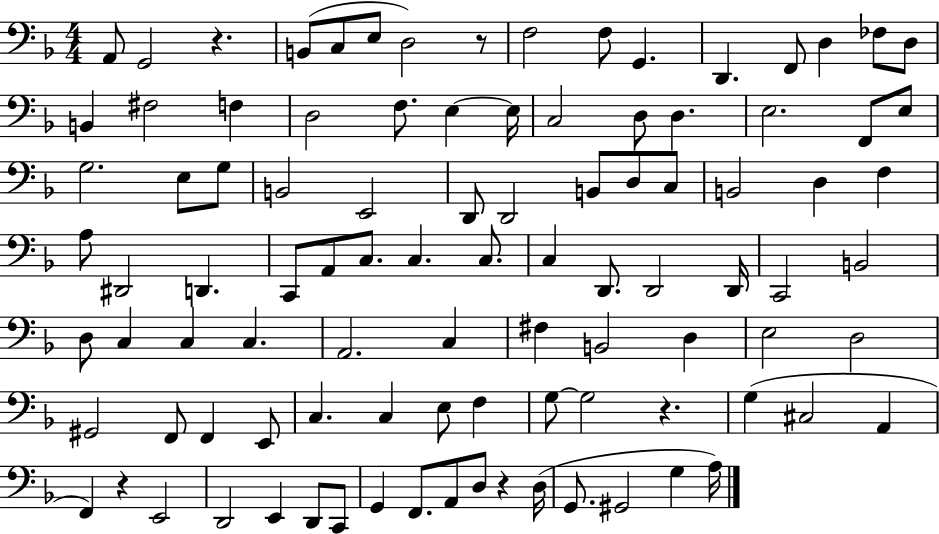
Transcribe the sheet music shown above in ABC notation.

X:1
T:
M:4/4
L:1/8
K:F clef=bass
A,, G,,4 z3 | (=B,, C, E, D,4) z | F,4 F, G,,3 | D,,3 F,, D,2 _F, D, |
=B,,2 ^F,4 =F,2 | D,4 F,3/2 E,2- E,/2 | C,4 D, D,3 | E,6 F,, E, |
G,6 E, G, | =B,,4 E,,4 | D,, D,,4 =B,, D, C, | =B,,4 D,2 F,2 |
A, ^D,,4 =D,,3 | C,, A,, C,3/2 C,3 C,3/2 | C,2 D,,3/2 D,,4 D,,/2 | C,,4 =B,,4 |
D, C,2 C,2 C,3 | A,,6 C,2 | ^F,2 =B,,4 D,2 | E,4 D,4 |
^G,,4 F,, F,,2 E,, | C,3 C,2 E, F,2 | G,- G,4 z3 | (G,2 ^C,4 A,,2 |
F,,2) z2 E,,4 | D,,4 E,,2 D,, C,, | G,,2 F,,3/2 A,, D, z2 (D,/2 | G,,3/2 ^G,,4 =G,2 A,/2) |]